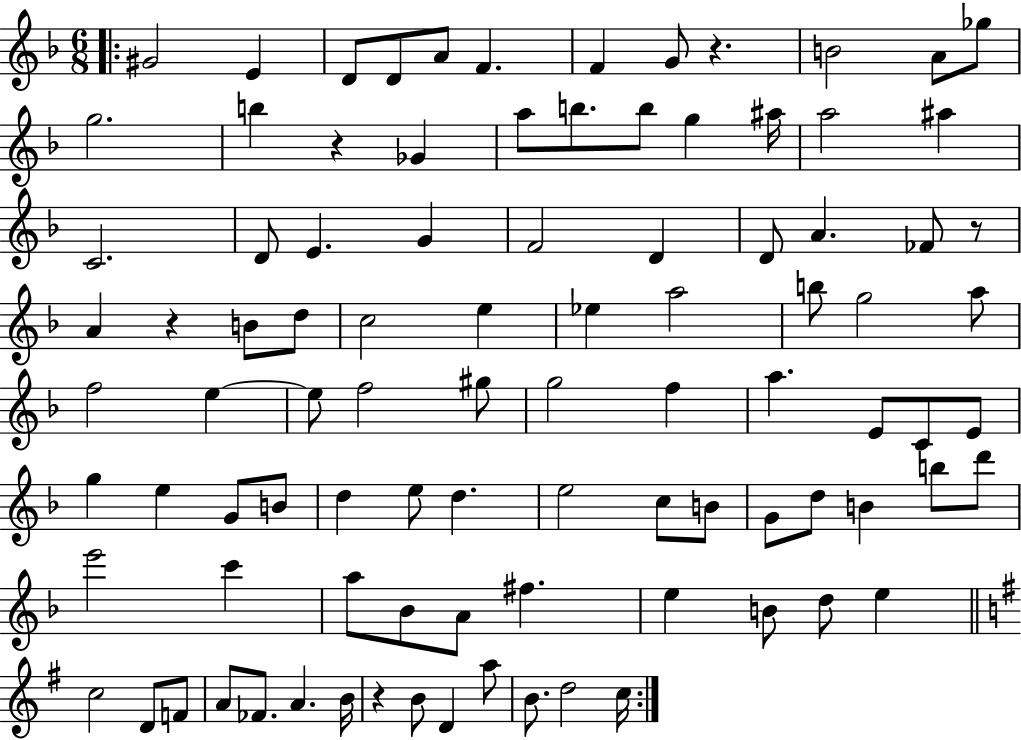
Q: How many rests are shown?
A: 5